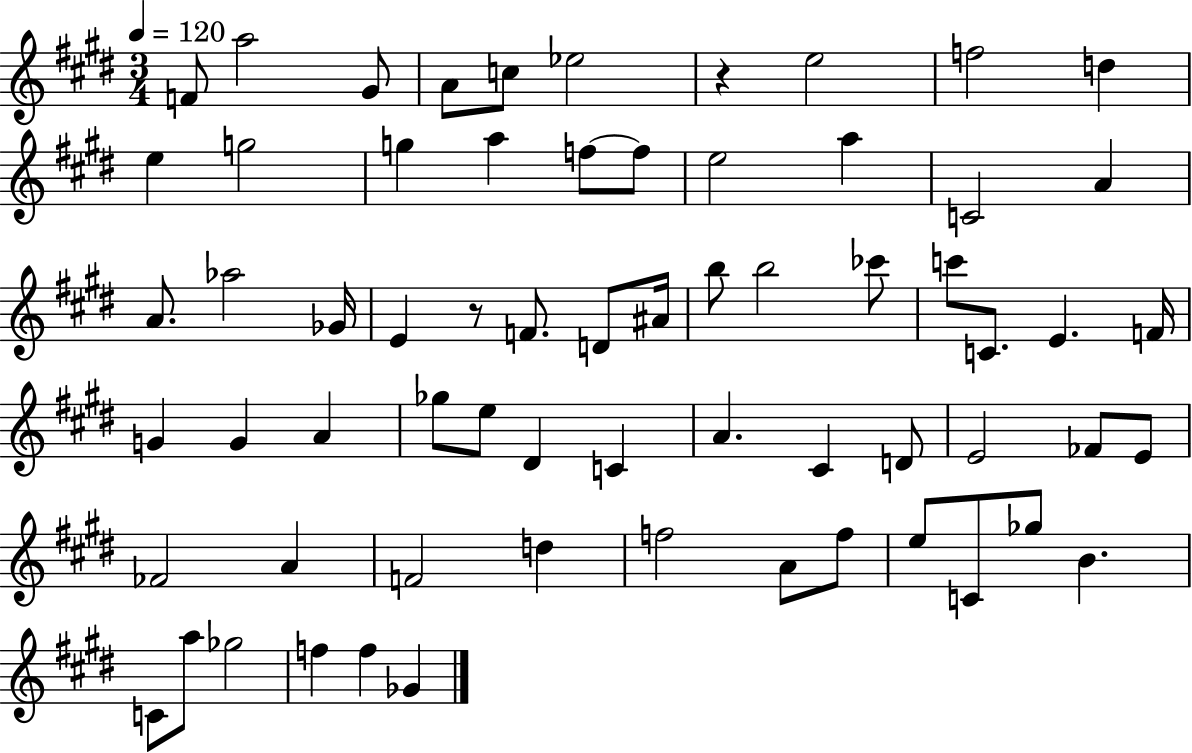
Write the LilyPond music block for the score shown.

{
  \clef treble
  \numericTimeSignature
  \time 3/4
  \key e \major
  \tempo 4 = 120
  f'8 a''2 gis'8 | a'8 c''8 ees''2 | r4 e''2 | f''2 d''4 | \break e''4 g''2 | g''4 a''4 f''8~ f''8 | e''2 a''4 | c'2 a'4 | \break a'8. aes''2 ges'16 | e'4 r8 f'8. d'8 ais'16 | b''8 b''2 ces'''8 | c'''8 c'8. e'4. f'16 | \break g'4 g'4 a'4 | ges''8 e''8 dis'4 c'4 | a'4. cis'4 d'8 | e'2 fes'8 e'8 | \break fes'2 a'4 | f'2 d''4 | f''2 a'8 f''8 | e''8 c'8 ges''8 b'4. | \break c'8 a''8 ges''2 | f''4 f''4 ges'4 | \bar "|."
}